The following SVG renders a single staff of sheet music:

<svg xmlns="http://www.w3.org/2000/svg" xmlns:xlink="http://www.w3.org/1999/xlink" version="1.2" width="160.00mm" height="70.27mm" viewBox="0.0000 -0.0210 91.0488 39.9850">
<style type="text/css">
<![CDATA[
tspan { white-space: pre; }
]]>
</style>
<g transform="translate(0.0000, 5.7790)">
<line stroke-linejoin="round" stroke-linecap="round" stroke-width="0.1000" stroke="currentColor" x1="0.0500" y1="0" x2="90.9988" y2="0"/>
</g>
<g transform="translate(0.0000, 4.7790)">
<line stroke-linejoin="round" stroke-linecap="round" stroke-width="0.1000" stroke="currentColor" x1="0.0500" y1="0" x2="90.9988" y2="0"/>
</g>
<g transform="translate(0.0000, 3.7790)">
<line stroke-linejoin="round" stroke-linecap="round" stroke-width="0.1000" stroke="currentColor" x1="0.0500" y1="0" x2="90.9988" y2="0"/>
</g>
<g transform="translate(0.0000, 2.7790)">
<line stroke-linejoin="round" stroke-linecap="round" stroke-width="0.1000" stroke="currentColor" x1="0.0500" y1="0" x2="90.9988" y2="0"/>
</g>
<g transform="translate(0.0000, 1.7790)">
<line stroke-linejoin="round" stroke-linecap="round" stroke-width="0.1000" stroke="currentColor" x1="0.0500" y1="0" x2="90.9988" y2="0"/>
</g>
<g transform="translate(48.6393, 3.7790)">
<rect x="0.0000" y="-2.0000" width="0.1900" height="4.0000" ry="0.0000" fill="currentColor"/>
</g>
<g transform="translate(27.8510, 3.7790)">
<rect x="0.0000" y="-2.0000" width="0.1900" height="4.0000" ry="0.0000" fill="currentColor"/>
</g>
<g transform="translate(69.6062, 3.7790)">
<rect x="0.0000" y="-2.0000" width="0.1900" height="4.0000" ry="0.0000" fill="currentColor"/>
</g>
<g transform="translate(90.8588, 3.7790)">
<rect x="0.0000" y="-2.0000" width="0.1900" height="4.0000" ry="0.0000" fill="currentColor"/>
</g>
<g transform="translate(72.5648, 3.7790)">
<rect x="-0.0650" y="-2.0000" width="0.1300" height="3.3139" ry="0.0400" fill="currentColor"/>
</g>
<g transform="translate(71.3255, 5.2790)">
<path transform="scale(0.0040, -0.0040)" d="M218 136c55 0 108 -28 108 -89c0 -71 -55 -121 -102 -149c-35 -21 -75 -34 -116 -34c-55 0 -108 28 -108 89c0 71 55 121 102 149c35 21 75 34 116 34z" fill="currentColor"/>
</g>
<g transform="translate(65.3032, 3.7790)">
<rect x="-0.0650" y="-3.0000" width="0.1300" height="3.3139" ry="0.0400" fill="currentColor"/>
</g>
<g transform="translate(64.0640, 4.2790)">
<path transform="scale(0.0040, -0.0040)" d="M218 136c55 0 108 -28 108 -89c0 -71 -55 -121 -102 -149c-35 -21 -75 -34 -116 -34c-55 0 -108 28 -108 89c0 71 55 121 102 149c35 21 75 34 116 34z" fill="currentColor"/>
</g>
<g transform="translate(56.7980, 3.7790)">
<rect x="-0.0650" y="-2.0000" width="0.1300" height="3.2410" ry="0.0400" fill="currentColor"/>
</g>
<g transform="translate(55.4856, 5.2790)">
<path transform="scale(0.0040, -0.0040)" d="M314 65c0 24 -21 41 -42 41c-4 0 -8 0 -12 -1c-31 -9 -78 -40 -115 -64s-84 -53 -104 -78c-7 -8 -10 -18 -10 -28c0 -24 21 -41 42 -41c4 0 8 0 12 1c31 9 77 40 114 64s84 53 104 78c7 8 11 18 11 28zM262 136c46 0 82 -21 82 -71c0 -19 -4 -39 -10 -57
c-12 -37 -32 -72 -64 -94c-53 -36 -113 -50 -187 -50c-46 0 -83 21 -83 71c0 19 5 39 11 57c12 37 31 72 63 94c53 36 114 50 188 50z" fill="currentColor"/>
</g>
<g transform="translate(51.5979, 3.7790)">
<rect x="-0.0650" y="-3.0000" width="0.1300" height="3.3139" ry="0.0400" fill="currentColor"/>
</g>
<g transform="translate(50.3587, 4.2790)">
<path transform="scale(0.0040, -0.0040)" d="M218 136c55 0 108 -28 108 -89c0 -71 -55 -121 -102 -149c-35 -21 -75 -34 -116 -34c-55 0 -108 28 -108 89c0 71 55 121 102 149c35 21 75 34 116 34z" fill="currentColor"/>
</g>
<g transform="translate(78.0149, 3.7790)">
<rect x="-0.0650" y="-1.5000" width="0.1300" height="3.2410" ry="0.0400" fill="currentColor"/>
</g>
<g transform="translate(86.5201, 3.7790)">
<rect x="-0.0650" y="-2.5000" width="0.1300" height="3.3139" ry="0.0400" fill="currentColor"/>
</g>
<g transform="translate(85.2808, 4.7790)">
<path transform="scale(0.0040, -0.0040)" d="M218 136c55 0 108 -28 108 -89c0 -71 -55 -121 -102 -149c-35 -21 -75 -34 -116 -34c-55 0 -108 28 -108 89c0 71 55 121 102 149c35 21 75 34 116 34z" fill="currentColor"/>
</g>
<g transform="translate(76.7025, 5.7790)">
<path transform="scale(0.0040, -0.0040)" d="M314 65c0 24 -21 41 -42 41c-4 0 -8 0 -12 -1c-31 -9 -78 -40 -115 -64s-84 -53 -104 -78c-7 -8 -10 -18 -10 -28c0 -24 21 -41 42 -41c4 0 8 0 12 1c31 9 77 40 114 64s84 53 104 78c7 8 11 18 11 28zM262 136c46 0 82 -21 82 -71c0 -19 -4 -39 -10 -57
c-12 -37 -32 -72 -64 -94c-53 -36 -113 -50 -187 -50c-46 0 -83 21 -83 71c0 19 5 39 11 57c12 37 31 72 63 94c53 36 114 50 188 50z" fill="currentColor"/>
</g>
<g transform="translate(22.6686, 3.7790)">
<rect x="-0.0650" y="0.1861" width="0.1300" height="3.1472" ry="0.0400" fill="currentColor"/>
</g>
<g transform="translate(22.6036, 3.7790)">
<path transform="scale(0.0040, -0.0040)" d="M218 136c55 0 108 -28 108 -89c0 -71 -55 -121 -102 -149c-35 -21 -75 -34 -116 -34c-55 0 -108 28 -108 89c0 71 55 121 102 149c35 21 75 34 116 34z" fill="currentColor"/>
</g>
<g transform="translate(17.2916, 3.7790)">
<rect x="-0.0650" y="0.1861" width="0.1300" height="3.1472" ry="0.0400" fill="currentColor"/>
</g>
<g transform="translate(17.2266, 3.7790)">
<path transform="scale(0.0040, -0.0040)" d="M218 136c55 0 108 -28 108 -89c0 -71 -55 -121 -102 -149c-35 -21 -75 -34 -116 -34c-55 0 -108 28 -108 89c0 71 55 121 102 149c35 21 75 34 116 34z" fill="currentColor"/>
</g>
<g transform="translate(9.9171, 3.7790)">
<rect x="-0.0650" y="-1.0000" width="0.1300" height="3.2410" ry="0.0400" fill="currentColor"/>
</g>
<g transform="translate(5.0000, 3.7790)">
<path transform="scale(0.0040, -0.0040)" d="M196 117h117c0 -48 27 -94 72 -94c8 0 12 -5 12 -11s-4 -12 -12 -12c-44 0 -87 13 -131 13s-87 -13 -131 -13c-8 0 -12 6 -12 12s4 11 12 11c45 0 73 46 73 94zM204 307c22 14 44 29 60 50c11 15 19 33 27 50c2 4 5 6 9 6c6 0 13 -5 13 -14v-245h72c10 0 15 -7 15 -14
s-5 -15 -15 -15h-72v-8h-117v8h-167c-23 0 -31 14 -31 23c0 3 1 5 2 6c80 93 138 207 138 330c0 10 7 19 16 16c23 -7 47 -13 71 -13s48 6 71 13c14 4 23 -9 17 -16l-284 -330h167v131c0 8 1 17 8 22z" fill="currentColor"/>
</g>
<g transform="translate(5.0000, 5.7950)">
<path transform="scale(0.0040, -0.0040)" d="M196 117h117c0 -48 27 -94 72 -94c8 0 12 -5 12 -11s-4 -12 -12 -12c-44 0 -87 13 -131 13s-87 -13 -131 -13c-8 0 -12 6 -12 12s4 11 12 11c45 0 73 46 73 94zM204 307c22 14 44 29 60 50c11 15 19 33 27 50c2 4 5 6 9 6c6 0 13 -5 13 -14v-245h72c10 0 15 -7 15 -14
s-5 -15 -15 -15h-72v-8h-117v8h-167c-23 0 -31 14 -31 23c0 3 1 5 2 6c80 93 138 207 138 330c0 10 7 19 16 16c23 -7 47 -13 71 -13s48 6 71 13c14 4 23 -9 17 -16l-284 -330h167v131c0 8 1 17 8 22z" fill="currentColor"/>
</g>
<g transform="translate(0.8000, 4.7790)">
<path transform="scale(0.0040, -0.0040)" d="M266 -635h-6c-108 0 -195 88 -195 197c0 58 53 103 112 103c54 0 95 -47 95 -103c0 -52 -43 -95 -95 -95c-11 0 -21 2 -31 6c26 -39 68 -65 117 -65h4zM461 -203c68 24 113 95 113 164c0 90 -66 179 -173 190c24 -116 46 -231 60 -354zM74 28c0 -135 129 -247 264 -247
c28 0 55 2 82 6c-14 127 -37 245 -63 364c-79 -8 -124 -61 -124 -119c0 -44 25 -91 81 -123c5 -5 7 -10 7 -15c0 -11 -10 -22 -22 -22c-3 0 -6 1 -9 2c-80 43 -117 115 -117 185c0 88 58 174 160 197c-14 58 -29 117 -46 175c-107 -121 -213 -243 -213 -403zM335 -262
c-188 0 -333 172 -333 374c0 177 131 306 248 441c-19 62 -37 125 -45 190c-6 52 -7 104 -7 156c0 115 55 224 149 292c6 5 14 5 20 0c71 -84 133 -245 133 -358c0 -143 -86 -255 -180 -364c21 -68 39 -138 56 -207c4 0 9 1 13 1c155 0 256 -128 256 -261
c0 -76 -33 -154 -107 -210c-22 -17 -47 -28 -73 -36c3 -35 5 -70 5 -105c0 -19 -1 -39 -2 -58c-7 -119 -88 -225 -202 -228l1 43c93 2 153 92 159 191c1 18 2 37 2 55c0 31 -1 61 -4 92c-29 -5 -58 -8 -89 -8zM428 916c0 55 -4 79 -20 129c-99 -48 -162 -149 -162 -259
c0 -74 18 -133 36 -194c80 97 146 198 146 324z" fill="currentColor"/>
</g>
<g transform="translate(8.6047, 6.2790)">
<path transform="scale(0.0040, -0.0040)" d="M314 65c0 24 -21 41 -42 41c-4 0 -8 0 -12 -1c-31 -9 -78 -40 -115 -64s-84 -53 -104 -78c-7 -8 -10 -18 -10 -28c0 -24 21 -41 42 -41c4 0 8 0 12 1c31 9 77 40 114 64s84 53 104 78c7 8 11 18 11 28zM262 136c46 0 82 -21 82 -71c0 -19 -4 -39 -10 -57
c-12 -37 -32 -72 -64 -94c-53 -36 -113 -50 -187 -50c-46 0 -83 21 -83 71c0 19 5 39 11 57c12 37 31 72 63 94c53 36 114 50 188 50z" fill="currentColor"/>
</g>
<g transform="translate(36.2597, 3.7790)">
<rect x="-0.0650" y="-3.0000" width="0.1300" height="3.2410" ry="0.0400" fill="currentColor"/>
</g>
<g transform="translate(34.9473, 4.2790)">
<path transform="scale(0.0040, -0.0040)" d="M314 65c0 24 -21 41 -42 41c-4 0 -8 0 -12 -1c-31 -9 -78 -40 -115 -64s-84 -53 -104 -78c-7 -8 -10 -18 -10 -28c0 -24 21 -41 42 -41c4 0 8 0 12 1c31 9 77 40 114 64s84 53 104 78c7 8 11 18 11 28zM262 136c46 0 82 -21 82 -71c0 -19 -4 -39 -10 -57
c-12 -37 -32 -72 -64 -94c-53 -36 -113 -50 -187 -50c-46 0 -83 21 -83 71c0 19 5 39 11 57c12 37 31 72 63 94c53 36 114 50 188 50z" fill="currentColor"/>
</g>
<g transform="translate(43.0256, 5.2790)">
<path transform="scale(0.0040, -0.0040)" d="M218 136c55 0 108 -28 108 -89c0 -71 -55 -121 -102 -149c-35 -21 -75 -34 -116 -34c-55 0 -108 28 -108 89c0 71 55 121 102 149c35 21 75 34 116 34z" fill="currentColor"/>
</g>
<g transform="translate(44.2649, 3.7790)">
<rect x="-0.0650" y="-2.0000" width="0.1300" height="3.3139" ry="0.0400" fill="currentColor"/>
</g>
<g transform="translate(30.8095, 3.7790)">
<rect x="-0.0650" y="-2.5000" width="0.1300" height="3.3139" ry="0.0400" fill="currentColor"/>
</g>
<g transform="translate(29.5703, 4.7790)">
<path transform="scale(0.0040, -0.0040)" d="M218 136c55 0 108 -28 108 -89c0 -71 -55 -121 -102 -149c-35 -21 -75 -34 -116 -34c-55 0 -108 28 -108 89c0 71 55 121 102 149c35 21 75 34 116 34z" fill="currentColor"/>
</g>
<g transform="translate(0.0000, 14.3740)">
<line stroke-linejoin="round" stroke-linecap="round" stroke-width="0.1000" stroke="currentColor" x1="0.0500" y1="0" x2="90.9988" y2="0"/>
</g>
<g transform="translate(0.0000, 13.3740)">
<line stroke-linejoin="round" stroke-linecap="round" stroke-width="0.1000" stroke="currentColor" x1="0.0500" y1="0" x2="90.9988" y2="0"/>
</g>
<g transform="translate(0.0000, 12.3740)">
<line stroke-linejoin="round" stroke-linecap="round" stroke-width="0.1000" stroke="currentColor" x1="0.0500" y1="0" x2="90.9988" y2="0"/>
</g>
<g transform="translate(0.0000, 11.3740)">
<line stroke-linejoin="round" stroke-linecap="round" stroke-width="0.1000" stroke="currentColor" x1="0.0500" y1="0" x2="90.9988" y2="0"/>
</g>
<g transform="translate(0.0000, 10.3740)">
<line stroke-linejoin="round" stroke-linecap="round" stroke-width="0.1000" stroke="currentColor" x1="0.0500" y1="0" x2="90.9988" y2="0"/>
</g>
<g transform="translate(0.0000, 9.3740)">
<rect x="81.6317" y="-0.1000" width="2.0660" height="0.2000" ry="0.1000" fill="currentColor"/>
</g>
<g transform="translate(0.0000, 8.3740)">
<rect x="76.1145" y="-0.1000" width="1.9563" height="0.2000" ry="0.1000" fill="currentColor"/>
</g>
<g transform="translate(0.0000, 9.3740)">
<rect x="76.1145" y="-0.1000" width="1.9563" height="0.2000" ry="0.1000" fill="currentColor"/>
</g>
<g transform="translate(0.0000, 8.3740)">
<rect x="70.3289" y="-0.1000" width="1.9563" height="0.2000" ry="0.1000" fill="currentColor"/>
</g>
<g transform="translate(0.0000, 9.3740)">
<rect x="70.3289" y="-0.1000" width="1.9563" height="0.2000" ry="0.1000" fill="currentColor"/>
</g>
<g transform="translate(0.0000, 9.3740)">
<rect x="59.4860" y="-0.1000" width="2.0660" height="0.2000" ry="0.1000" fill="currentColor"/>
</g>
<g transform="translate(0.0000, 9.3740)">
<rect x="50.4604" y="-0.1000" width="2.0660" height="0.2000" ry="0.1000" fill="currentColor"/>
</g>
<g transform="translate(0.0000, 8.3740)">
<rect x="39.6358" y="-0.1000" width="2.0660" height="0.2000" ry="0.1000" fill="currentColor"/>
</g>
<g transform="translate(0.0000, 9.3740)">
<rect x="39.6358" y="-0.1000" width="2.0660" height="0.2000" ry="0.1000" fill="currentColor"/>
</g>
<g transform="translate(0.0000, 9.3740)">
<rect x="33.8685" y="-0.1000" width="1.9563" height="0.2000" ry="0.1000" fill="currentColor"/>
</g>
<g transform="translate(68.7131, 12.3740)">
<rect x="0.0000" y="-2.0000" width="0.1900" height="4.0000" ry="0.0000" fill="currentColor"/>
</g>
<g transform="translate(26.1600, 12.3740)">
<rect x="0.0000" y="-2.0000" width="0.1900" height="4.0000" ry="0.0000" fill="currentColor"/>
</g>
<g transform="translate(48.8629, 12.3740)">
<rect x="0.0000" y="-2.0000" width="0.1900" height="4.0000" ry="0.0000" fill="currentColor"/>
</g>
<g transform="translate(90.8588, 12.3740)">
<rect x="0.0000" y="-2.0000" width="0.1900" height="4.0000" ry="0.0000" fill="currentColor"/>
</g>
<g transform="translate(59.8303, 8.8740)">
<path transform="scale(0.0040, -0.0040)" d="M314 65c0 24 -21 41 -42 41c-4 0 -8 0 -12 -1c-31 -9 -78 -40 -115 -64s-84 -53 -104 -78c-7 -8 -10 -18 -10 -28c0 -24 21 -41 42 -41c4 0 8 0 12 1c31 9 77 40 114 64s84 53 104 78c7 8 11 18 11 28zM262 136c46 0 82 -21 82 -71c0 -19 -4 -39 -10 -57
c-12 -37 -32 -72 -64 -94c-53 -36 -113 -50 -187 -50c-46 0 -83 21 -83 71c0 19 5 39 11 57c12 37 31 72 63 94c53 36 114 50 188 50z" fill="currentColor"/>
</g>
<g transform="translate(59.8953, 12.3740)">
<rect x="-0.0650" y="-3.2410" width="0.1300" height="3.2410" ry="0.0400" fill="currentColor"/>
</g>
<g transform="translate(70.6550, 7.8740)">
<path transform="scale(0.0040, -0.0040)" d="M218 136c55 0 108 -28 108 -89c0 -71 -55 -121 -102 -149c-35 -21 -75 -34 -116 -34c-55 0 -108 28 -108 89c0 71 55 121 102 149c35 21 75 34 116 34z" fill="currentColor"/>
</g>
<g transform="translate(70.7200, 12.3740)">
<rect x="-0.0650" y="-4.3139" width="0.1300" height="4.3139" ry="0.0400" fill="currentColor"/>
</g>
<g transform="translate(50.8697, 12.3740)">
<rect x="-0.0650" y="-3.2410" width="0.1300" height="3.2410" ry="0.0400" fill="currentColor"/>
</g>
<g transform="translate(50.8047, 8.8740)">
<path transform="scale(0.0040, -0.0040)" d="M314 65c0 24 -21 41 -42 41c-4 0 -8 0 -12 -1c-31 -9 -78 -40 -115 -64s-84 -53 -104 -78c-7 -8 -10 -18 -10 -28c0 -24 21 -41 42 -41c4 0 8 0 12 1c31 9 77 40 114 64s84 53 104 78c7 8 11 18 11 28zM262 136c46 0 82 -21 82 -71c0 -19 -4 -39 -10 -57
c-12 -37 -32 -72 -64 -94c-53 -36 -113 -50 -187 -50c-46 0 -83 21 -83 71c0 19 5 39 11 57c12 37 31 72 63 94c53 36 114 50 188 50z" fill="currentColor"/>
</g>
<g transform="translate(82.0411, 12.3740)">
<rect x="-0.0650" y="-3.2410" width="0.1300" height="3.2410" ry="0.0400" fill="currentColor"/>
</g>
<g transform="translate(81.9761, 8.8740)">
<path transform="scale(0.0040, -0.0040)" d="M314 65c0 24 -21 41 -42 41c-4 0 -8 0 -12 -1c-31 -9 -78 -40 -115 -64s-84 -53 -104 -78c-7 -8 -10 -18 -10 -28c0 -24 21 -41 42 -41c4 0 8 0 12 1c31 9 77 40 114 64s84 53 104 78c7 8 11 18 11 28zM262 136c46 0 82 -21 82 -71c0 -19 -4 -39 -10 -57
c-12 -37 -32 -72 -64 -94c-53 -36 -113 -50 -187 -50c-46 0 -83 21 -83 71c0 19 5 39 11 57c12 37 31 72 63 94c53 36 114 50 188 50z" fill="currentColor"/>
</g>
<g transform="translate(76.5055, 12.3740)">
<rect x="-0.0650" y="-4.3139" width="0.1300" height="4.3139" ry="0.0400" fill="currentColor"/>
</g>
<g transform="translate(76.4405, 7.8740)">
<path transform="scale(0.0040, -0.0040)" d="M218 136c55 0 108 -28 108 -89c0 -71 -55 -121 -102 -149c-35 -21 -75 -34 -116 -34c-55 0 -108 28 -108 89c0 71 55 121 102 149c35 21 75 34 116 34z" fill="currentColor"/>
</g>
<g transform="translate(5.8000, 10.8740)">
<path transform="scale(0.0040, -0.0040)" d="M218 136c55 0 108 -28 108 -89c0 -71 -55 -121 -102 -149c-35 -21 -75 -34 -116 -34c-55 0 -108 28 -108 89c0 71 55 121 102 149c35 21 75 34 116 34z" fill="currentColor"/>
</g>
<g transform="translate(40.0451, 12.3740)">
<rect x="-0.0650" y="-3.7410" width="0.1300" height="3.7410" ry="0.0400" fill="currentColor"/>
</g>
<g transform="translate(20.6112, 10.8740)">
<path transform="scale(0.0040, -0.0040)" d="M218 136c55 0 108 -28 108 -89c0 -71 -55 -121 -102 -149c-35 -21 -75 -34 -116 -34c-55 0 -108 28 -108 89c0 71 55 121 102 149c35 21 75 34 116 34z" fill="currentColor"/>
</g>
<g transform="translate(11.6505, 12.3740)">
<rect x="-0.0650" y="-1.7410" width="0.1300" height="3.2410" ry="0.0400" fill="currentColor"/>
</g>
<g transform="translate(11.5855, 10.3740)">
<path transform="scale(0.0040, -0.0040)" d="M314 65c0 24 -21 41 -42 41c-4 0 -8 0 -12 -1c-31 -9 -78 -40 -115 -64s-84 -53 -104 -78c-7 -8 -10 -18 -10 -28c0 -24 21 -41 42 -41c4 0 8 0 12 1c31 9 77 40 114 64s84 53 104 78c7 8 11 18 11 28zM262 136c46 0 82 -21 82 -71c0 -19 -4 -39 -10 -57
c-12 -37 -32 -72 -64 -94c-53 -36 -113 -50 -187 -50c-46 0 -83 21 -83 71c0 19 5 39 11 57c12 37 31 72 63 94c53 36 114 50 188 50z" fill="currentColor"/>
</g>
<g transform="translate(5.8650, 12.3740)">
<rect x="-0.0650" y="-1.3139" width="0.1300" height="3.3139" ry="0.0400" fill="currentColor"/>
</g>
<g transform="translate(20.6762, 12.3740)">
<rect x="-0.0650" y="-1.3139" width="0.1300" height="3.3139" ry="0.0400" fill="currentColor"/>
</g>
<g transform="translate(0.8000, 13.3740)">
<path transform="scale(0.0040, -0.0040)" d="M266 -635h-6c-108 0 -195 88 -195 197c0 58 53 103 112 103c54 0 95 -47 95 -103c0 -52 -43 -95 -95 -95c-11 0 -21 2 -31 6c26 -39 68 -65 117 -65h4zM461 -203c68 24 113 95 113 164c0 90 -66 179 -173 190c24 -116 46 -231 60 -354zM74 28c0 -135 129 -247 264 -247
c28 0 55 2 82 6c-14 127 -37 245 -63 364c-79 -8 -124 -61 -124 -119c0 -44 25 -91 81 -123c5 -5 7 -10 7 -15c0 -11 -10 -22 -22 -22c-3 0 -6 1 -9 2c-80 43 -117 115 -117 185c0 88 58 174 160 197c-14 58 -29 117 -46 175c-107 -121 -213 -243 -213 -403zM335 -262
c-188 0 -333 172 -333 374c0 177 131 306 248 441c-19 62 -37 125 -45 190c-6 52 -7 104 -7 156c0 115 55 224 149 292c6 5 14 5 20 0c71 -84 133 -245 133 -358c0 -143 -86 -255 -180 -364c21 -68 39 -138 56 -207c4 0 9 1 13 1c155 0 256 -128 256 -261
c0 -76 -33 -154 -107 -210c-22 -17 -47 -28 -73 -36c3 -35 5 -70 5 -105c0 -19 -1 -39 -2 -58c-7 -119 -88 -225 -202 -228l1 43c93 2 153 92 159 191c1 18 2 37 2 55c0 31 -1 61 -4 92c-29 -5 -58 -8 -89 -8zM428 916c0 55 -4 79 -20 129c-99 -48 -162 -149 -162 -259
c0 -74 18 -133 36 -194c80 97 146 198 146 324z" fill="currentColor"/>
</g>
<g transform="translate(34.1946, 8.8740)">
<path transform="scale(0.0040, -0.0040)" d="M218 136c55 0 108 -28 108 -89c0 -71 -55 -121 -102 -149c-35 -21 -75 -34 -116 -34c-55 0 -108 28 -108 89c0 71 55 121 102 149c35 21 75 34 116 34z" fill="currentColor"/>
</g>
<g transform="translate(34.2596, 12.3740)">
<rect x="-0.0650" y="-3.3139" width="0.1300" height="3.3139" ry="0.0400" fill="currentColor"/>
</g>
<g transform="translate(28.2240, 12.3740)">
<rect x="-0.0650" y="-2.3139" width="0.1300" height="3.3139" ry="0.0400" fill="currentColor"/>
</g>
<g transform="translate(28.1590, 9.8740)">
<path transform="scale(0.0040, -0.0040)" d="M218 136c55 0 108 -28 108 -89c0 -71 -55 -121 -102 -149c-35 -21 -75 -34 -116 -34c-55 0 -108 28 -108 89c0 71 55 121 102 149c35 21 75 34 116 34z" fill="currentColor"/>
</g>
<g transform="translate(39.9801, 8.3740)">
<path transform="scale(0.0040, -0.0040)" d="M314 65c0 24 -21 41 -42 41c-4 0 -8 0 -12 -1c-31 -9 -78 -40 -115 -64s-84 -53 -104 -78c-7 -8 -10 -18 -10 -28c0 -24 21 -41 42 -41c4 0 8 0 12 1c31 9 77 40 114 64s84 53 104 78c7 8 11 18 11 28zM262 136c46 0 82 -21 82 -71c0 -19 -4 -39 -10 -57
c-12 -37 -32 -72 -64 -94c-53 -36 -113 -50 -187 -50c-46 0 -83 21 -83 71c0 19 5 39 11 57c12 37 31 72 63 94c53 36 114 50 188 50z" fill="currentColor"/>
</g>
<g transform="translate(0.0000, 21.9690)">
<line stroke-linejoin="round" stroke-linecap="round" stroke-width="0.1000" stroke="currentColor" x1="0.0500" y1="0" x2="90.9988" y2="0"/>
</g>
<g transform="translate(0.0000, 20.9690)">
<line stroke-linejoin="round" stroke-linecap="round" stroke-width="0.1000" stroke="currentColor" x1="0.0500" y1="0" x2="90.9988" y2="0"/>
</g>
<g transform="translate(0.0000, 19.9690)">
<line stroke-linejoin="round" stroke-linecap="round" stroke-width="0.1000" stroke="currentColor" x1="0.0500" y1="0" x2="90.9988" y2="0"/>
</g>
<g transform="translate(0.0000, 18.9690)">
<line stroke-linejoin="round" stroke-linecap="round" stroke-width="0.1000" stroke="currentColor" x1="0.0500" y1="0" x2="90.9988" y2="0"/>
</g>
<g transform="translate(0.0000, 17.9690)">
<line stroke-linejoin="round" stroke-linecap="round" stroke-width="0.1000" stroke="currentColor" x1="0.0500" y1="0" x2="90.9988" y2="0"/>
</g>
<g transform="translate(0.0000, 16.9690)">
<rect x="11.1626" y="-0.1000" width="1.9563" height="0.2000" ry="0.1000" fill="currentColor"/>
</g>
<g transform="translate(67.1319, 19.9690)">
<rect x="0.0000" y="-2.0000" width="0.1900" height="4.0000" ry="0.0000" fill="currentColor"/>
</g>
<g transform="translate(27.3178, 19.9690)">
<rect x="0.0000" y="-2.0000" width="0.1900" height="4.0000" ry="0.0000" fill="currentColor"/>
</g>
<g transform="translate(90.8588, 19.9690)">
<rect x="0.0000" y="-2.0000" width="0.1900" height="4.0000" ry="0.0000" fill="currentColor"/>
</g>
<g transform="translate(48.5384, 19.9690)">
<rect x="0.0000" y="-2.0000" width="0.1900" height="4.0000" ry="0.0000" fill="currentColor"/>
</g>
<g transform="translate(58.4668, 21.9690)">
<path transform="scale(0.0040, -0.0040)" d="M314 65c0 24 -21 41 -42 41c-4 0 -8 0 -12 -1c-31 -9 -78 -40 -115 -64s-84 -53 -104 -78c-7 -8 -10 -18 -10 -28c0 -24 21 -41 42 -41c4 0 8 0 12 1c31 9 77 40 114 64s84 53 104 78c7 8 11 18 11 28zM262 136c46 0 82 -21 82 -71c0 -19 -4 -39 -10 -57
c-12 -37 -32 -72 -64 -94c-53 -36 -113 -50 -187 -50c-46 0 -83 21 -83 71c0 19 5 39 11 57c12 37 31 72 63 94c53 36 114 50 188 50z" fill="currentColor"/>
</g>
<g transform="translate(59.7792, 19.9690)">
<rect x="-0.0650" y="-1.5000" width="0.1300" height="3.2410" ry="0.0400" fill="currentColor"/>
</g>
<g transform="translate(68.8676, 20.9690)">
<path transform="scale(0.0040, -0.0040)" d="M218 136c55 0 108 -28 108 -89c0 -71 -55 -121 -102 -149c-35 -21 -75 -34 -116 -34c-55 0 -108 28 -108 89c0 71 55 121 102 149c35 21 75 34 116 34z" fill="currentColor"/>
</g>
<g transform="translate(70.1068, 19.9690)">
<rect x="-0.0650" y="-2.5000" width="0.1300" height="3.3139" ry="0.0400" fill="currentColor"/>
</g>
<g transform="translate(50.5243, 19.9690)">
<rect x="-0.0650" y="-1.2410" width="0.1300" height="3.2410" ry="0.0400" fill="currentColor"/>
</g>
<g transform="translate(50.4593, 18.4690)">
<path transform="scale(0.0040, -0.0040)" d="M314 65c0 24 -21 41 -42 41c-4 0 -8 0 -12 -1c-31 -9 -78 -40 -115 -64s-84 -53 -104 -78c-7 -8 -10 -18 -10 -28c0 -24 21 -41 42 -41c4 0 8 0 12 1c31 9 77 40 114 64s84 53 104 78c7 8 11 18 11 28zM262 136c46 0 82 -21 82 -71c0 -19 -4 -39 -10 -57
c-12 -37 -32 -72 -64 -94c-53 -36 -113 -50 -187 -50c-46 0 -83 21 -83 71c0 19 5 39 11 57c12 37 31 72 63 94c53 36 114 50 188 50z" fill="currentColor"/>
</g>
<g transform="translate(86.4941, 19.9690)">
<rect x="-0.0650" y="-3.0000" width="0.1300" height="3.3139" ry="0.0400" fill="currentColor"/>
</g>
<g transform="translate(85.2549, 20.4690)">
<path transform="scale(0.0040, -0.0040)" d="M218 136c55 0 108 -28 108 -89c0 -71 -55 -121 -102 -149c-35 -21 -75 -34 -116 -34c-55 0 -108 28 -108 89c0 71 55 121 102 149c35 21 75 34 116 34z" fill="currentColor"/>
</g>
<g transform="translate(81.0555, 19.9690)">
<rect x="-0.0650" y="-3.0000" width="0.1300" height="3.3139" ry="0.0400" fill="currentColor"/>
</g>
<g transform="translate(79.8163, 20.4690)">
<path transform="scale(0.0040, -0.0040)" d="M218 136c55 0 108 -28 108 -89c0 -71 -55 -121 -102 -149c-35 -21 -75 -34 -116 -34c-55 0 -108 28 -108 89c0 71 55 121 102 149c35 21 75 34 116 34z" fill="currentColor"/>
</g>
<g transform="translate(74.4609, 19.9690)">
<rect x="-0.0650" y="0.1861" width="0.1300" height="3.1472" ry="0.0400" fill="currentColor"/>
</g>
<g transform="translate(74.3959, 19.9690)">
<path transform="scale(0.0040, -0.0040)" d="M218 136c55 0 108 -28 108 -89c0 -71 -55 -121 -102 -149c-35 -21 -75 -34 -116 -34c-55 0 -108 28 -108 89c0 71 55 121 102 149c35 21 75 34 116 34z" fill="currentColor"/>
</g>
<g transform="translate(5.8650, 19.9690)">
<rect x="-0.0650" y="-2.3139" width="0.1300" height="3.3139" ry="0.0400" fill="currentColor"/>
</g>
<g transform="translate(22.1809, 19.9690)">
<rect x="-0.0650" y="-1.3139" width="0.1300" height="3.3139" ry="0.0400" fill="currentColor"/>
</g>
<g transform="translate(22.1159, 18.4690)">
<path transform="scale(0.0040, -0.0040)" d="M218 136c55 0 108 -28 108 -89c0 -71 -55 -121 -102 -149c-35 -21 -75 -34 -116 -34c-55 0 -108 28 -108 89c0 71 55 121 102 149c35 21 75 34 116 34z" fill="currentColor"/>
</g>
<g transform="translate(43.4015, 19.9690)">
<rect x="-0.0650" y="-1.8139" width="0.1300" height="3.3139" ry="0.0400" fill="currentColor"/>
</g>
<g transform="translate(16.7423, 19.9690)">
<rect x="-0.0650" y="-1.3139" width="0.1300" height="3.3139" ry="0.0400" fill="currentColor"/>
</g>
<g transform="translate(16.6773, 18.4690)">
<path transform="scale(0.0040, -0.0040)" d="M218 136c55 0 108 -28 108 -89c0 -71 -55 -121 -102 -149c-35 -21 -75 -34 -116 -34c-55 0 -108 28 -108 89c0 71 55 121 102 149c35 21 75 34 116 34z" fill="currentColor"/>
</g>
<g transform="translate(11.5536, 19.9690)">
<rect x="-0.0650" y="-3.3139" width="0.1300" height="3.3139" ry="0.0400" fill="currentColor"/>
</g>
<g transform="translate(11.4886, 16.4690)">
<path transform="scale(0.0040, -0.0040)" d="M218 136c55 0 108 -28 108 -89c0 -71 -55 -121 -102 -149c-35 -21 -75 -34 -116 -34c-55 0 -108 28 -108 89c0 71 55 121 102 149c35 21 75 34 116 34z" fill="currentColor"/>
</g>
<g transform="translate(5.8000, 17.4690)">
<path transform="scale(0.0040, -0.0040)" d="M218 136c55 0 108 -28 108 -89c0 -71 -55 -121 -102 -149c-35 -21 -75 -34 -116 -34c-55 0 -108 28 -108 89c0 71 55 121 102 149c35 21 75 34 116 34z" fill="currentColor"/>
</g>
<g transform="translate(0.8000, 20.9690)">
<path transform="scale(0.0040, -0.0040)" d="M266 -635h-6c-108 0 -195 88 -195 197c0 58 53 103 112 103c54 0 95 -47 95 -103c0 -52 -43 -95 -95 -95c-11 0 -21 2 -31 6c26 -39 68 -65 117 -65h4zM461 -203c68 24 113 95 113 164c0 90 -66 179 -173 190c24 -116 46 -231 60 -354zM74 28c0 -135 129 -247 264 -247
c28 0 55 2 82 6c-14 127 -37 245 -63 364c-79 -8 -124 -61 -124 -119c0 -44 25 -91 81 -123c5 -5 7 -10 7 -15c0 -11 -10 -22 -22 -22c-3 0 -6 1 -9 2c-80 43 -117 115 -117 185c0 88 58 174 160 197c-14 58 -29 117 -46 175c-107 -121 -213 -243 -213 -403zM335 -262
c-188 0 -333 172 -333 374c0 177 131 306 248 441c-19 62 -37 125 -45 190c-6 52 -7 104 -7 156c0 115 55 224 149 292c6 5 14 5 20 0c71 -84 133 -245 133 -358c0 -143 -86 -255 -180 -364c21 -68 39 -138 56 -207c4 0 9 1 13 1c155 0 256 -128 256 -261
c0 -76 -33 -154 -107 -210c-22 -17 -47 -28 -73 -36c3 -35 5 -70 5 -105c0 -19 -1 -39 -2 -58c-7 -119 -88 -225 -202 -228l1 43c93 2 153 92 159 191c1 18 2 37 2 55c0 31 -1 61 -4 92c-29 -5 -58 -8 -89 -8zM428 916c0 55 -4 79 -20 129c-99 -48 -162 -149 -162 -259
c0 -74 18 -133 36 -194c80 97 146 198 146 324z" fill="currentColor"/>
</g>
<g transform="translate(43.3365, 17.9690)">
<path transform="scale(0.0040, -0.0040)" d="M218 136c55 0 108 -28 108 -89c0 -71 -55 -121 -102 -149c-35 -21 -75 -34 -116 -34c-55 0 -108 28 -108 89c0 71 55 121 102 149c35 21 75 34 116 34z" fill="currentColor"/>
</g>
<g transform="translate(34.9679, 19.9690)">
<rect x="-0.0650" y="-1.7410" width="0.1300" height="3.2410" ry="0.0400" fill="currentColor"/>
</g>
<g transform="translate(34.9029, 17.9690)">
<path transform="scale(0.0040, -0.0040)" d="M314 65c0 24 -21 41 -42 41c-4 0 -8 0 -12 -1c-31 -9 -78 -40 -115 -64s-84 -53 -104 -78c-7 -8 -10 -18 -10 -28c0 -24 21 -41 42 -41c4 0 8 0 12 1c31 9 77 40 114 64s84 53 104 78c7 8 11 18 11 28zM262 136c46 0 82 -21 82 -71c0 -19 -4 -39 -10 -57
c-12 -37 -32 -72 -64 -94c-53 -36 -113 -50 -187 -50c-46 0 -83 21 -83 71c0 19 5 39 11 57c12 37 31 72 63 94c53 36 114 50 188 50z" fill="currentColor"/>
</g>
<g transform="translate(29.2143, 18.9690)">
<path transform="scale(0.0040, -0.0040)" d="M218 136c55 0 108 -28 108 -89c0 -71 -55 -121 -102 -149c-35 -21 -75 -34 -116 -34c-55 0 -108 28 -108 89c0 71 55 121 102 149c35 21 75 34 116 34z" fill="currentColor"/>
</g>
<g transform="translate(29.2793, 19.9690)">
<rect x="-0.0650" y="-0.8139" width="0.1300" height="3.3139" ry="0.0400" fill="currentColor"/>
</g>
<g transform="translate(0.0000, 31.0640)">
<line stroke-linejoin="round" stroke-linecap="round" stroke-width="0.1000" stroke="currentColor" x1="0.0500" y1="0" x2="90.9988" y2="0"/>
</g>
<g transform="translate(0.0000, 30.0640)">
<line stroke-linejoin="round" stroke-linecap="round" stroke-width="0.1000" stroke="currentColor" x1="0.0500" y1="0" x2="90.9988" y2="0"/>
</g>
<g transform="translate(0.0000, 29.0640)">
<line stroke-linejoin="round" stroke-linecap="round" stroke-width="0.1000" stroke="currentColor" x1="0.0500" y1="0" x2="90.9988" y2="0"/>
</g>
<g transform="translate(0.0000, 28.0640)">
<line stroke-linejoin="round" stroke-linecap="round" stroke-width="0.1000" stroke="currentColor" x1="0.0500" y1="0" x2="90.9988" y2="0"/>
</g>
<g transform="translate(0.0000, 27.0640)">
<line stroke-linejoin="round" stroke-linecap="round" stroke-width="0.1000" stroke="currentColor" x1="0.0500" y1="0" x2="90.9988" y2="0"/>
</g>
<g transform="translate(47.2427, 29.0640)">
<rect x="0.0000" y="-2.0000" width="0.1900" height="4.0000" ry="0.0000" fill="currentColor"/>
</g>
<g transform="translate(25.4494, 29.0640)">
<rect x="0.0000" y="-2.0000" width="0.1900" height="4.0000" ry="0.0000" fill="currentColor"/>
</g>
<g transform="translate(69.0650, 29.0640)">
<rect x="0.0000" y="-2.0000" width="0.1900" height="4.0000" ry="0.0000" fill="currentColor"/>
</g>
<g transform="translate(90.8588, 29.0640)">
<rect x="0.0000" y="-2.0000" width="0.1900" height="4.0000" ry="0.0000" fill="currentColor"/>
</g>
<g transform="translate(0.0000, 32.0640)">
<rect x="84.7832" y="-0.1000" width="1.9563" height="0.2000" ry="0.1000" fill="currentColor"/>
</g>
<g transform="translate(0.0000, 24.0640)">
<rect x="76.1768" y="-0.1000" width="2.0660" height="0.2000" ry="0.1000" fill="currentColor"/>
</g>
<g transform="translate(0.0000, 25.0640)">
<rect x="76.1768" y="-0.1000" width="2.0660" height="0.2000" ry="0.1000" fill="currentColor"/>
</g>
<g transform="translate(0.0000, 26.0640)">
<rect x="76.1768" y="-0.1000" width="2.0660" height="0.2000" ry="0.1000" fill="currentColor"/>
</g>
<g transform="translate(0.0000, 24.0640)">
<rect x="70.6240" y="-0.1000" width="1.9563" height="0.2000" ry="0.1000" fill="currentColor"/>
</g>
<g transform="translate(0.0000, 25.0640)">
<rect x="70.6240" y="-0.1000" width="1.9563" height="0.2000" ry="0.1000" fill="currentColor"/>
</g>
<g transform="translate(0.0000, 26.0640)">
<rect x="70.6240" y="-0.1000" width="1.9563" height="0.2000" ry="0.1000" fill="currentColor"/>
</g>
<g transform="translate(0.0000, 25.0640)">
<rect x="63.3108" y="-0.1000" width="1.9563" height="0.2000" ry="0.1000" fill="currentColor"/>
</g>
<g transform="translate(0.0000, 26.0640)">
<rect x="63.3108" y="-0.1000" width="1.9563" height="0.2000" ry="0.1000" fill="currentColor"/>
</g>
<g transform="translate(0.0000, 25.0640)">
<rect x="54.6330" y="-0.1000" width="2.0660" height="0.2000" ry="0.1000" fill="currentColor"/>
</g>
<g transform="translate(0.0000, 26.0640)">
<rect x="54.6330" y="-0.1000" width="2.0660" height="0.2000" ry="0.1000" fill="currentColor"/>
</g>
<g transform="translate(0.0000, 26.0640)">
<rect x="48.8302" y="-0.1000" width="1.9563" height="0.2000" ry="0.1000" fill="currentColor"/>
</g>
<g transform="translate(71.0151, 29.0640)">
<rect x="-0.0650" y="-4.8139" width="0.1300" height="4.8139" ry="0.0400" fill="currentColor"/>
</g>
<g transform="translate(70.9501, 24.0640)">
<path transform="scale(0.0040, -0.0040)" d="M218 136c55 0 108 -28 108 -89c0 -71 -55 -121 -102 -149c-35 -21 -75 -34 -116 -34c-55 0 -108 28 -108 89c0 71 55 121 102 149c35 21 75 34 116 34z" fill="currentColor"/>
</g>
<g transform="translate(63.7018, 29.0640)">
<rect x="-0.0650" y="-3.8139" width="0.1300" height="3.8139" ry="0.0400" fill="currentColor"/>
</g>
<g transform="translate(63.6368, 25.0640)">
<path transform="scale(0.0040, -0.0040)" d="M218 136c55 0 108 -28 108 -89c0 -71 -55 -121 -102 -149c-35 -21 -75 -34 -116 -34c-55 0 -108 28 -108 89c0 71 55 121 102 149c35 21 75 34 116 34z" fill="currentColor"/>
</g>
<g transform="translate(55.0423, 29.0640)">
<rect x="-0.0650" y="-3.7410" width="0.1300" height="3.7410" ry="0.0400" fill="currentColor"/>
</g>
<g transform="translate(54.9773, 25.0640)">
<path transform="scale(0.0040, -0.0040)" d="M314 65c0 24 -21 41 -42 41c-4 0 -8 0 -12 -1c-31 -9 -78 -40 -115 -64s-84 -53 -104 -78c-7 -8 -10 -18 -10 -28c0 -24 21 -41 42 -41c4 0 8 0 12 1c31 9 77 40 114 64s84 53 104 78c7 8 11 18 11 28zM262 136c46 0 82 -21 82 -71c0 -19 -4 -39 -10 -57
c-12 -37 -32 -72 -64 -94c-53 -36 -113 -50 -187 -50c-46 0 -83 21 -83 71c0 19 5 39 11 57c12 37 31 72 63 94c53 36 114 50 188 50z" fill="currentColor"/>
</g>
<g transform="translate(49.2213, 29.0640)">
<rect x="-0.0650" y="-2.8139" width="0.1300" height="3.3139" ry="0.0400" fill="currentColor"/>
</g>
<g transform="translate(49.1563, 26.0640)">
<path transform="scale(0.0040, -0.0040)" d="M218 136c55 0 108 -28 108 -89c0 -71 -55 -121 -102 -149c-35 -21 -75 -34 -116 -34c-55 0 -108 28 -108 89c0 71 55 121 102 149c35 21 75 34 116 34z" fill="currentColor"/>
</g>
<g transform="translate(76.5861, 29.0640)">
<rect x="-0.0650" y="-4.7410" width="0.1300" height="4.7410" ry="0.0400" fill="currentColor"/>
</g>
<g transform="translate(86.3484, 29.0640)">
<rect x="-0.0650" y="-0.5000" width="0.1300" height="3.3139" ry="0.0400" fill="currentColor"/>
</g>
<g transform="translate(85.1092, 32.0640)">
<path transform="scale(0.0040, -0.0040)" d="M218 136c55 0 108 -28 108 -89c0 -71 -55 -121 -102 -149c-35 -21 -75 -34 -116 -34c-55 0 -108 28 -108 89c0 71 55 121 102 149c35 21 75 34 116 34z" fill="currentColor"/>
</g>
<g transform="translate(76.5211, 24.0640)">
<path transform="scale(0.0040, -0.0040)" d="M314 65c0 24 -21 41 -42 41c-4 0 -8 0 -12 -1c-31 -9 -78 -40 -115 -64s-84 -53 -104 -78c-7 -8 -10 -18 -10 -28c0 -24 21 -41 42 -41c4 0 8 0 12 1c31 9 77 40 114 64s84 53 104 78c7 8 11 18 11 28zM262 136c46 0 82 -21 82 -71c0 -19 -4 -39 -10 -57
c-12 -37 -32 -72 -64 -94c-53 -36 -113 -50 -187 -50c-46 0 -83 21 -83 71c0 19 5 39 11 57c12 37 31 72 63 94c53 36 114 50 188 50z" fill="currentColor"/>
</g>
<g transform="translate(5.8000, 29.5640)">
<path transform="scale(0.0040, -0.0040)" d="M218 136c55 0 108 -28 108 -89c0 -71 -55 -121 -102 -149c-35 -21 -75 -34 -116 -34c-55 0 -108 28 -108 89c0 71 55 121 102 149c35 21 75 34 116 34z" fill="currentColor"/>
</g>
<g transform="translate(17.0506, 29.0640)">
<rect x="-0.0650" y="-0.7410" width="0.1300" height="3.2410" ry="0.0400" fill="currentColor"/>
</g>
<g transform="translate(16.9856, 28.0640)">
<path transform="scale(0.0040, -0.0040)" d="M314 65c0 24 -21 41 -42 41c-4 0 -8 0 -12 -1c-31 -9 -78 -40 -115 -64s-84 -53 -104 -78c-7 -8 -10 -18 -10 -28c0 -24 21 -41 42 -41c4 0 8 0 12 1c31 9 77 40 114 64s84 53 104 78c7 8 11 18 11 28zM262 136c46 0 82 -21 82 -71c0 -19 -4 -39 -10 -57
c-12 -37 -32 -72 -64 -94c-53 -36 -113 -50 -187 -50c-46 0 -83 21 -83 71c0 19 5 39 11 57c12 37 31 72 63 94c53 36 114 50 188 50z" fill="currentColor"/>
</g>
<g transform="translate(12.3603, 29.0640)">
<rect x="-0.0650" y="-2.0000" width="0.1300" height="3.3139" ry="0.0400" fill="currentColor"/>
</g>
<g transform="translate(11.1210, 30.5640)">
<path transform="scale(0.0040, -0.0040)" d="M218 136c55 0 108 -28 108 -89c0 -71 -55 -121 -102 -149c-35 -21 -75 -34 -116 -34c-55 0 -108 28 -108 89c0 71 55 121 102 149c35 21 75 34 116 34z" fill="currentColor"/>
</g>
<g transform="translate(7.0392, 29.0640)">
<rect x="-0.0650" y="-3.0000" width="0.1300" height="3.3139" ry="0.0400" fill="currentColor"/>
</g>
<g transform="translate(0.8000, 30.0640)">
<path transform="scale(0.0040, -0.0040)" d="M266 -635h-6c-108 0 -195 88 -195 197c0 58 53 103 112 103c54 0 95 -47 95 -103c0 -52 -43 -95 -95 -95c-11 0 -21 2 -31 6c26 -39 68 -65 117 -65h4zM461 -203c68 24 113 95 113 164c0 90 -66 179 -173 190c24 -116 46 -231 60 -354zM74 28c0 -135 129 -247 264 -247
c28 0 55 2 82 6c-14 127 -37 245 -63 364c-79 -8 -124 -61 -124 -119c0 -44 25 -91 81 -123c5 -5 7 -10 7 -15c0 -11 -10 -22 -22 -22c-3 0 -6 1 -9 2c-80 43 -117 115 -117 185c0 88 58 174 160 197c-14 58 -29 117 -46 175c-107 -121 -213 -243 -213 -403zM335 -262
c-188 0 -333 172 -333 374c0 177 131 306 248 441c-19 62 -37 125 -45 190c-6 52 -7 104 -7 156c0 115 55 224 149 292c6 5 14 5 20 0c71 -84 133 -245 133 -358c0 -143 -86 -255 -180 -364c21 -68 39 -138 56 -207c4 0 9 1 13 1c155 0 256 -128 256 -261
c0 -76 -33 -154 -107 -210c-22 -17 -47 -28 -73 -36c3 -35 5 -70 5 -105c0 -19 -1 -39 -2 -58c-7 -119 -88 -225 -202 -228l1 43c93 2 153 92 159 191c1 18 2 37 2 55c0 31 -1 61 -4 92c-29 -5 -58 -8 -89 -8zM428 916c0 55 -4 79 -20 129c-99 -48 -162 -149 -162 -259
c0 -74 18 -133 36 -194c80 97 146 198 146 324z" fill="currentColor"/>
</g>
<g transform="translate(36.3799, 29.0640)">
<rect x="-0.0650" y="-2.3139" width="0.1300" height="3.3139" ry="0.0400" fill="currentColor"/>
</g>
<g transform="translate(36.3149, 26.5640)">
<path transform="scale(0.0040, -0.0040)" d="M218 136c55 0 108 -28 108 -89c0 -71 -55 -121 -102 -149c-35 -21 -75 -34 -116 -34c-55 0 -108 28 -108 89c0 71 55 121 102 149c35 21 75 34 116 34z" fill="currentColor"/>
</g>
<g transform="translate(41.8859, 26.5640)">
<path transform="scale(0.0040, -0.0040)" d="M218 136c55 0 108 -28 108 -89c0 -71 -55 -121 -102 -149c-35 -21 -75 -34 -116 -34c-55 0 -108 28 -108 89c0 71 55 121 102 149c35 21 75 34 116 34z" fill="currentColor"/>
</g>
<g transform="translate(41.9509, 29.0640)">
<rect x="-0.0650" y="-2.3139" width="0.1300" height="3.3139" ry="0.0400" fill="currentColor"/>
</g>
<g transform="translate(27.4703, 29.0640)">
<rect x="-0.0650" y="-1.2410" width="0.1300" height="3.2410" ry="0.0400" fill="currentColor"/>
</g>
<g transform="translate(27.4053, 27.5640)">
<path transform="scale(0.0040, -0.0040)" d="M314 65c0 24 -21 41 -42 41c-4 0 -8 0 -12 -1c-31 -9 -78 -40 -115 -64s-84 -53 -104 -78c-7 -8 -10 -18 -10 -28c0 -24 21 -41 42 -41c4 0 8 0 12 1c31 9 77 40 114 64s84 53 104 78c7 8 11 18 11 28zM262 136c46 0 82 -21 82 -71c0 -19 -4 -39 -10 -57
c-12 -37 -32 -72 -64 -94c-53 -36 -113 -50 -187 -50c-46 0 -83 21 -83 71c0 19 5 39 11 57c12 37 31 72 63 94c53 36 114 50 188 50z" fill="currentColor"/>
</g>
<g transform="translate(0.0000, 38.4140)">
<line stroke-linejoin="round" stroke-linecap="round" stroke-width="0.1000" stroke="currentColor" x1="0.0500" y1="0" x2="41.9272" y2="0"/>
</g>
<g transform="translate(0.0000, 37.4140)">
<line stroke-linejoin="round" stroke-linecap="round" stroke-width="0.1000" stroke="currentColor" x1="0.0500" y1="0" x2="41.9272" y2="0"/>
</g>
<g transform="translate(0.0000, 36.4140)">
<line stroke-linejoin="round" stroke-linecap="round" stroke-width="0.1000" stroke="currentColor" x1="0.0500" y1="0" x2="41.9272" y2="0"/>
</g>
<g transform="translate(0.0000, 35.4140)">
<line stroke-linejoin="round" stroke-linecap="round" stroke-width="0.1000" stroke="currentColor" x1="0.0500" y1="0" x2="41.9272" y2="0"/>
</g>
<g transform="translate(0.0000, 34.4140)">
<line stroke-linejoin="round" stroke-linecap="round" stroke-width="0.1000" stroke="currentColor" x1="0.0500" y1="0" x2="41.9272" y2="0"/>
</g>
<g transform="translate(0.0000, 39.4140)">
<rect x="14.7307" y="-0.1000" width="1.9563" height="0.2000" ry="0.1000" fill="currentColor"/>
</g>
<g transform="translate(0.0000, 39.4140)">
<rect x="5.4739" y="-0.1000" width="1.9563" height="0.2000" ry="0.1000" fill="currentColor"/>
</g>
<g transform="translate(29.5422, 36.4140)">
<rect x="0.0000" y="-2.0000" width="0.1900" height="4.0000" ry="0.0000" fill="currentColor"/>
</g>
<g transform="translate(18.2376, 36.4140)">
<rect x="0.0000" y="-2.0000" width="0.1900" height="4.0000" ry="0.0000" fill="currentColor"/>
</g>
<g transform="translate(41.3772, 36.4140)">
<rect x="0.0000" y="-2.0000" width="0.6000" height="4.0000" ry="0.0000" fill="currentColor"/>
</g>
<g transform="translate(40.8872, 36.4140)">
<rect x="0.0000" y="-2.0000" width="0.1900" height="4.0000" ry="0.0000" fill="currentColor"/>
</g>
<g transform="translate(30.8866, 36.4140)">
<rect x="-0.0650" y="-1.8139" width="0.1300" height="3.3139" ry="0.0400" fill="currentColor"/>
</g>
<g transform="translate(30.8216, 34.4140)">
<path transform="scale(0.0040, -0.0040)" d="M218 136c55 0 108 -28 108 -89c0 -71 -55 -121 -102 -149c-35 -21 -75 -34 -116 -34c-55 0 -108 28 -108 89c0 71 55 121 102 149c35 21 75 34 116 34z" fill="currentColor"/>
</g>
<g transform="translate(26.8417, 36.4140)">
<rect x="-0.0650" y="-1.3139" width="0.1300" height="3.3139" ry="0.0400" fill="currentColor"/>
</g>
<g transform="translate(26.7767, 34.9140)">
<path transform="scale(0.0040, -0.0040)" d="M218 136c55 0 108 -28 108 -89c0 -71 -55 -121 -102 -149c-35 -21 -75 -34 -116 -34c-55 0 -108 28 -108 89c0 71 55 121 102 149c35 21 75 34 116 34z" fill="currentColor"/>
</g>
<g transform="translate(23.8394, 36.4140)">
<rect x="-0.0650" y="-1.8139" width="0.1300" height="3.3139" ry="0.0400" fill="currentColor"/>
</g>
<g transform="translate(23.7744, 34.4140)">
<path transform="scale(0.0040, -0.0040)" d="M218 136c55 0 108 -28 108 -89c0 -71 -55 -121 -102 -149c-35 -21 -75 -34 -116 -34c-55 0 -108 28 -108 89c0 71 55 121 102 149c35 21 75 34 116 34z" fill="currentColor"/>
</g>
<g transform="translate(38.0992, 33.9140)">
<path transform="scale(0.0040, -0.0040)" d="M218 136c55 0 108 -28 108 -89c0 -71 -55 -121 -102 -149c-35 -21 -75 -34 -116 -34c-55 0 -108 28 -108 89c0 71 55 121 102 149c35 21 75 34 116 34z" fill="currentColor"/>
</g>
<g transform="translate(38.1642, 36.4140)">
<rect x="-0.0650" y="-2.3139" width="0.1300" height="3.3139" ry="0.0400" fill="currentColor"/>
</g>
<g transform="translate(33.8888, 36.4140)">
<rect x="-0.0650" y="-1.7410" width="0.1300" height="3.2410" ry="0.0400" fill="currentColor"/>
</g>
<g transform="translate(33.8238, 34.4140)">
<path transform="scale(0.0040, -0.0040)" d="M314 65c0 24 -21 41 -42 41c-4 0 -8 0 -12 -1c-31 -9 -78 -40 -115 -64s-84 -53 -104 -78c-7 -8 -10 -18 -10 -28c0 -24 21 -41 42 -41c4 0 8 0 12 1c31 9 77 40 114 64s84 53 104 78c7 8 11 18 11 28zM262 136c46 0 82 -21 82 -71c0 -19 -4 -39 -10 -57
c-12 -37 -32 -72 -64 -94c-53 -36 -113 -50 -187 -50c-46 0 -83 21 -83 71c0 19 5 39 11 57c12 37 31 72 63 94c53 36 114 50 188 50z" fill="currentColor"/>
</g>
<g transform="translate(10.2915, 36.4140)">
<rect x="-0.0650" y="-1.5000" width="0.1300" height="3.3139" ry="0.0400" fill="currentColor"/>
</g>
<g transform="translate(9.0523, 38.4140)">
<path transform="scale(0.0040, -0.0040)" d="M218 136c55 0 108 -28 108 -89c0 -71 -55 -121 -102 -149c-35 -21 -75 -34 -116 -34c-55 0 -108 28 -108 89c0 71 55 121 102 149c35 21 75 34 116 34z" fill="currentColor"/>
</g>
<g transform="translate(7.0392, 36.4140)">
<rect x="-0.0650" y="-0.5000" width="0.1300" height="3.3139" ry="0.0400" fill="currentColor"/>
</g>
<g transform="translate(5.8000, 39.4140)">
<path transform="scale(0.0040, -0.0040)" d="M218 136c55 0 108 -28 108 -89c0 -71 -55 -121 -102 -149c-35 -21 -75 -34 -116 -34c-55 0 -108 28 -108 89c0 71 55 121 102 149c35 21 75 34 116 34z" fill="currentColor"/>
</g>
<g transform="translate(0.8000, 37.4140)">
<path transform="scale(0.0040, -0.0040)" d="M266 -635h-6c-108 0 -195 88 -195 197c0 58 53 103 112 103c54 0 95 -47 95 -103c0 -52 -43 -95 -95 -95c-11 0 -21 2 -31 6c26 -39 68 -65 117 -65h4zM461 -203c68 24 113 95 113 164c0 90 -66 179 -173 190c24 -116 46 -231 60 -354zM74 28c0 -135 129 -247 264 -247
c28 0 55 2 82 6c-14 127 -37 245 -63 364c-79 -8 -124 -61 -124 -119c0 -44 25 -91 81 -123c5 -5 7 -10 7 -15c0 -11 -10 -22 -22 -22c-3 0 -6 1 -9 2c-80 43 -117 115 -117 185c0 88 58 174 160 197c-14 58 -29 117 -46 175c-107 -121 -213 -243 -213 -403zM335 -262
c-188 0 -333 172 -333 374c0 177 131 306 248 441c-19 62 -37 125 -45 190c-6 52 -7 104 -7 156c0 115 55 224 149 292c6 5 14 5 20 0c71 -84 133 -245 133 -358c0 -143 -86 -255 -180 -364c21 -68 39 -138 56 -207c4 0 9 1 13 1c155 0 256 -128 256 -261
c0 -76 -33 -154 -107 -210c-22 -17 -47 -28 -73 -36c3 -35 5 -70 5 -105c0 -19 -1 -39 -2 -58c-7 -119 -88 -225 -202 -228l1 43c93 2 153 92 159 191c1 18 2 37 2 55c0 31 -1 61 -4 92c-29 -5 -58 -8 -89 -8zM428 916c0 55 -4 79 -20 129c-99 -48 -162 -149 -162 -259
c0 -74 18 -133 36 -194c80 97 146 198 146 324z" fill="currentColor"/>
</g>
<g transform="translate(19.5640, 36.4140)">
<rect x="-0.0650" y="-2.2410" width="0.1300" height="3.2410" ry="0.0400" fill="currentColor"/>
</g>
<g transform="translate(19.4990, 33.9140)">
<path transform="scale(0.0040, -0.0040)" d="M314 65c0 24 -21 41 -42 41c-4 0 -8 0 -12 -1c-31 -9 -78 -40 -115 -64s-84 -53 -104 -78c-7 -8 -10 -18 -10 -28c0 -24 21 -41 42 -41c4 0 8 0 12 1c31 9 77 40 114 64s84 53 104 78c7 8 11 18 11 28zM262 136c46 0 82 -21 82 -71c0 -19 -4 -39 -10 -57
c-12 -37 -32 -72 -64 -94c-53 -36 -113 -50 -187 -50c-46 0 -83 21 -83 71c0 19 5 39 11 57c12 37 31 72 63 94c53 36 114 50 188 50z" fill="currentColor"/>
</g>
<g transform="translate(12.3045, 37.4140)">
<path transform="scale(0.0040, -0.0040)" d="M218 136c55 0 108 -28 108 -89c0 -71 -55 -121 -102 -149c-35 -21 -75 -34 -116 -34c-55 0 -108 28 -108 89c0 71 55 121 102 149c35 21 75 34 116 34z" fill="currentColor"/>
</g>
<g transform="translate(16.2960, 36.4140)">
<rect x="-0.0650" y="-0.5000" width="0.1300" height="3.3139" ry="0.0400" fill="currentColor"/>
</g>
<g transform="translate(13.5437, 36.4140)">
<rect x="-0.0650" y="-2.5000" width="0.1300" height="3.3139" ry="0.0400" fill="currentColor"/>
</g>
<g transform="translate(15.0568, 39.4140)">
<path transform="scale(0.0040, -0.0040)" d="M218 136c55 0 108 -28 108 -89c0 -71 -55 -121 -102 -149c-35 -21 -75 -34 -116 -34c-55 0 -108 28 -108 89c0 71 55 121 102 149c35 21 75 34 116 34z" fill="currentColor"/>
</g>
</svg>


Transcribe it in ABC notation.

X:1
T:
M:4/4
L:1/8
K:C
D4 B2 B2 | G2 A4 F2 | A2 F4 A2 | F2 E4 G2 |
e2 f4 e2 | g2 b2 c'4 | b4 b4 | d'2 d'2 b4 |
g2 b2 e2 e2 | d2 f4 f2 | e4 E4 | G2 B2 A2 A2 |
A2 F2 d4 | e4 g2 g2 | a2 c'4 c'2 | e'2 e'4 C2 |
C2 E2 G2 C2 | g4 f2 e2 | f2 f4 g2 |]